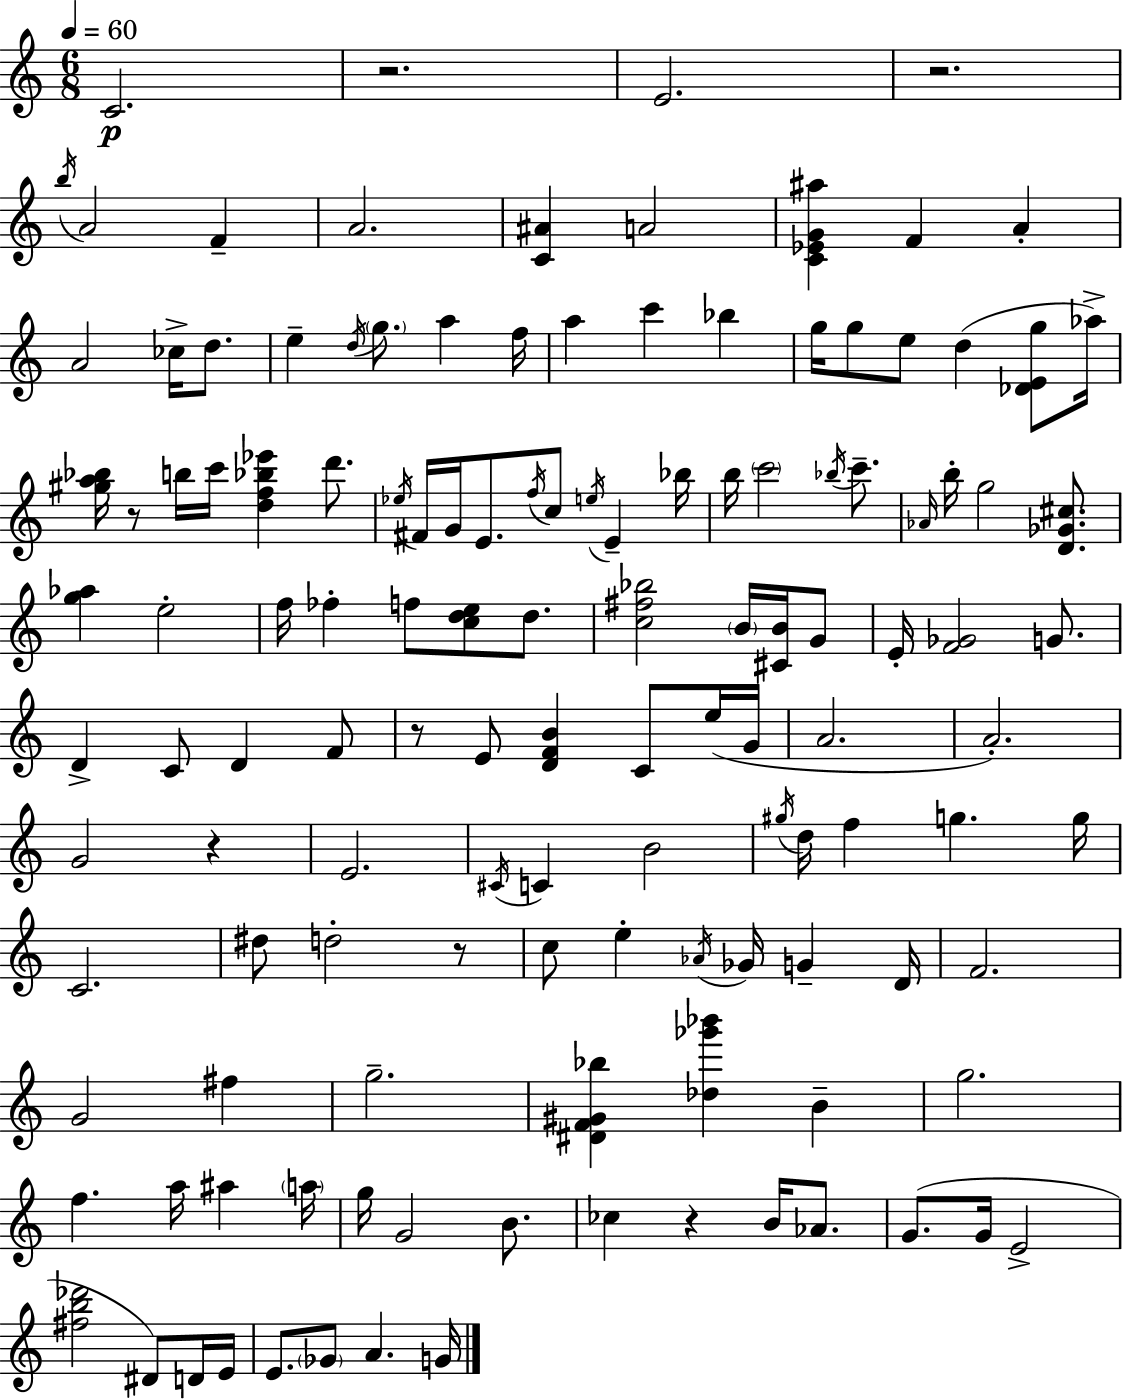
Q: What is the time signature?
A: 6/8